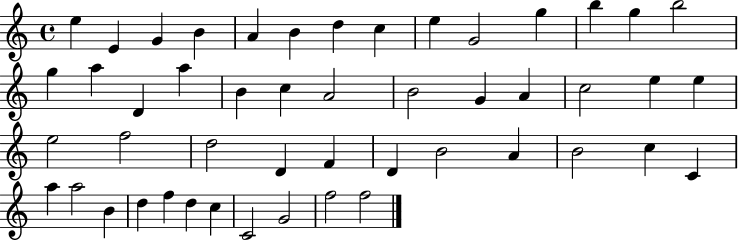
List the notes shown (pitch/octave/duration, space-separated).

E5/q E4/q G4/q B4/q A4/q B4/q D5/q C5/q E5/q G4/h G5/q B5/q G5/q B5/h G5/q A5/q D4/q A5/q B4/q C5/q A4/h B4/h G4/q A4/q C5/h E5/q E5/q E5/h F5/h D5/h D4/q F4/q D4/q B4/h A4/q B4/h C5/q C4/q A5/q A5/h B4/q D5/q F5/q D5/q C5/q C4/h G4/h F5/h F5/h